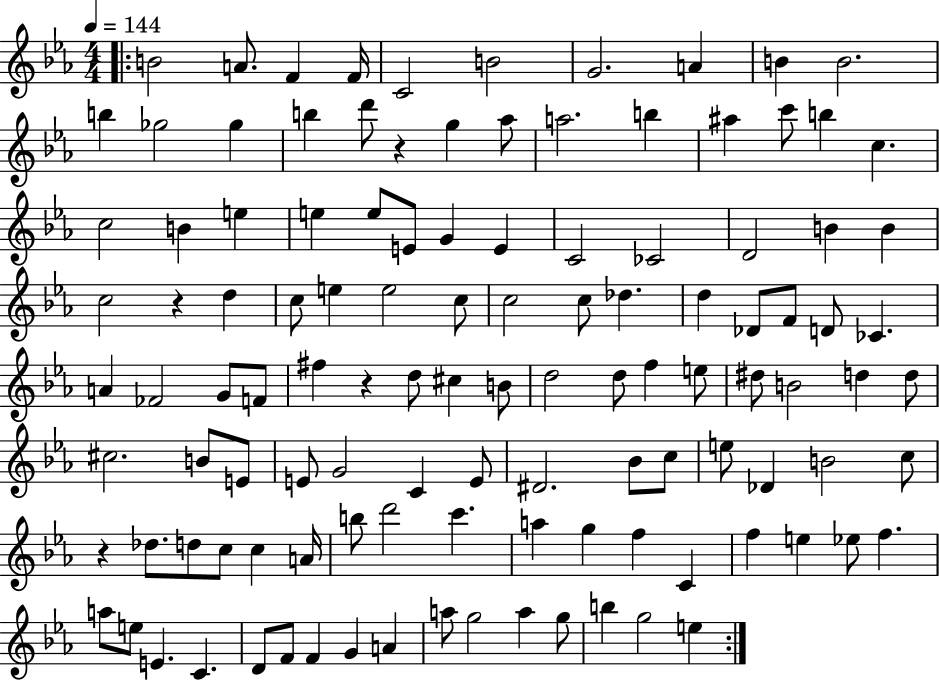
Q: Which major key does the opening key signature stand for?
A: Eb major